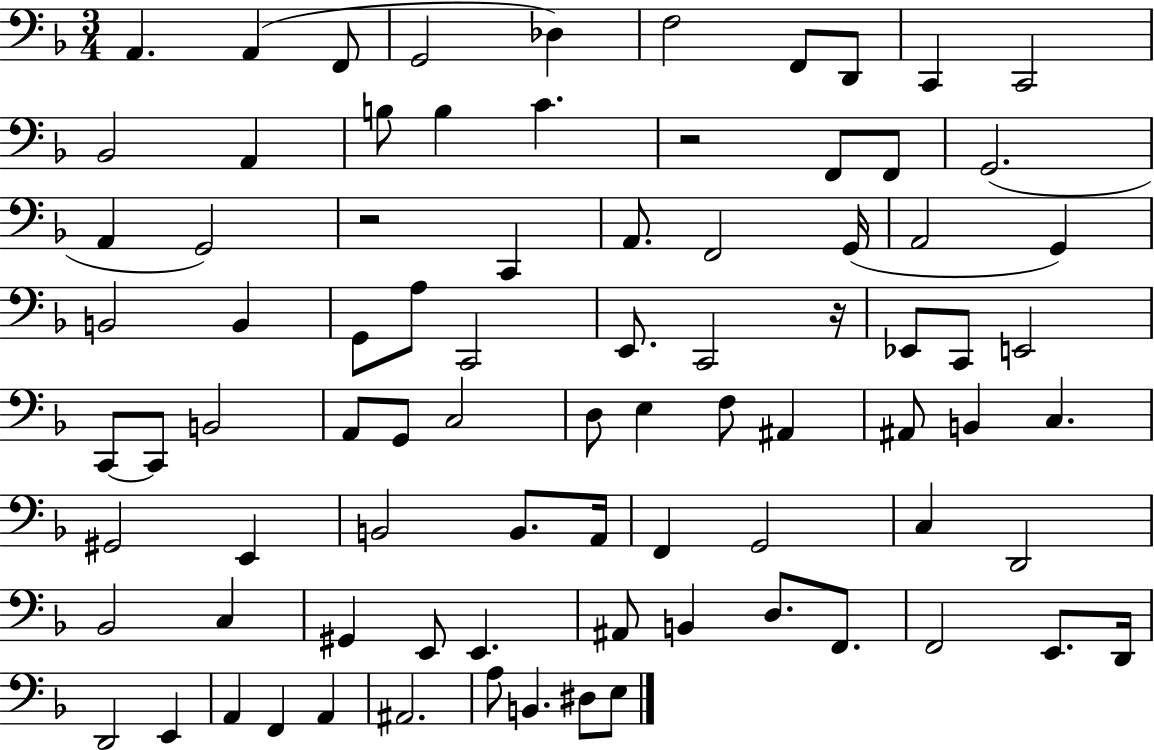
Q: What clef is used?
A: bass